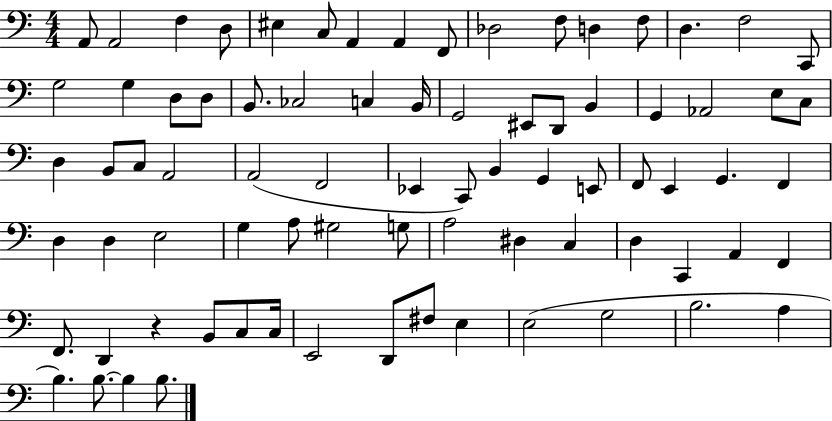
{
  \clef bass
  \numericTimeSignature
  \time 4/4
  \key c \major
  a,8 a,2 f4 d8 | eis4 c8 a,4 a,4 f,8 | des2 f8 d4 f8 | d4. f2 c,8 | \break g2 g4 d8 d8 | b,8. ces2 c4 b,16 | g,2 eis,8 d,8 b,4 | g,4 aes,2 e8 c8 | \break d4 b,8 c8 a,2 | a,2( f,2 | ees,4 c,8) b,4 g,4 e,8 | f,8 e,4 g,4. f,4 | \break d4 d4 e2 | g4 a8 gis2 g8 | a2 dis4 c4 | d4 c,4 a,4 f,4 | \break f,8. d,4 r4 b,8 c8 c16 | e,2 d,8 fis8 e4 | e2( g2 | b2. a4 | \break b4.) b8.~ b4 b8. | \bar "|."
}